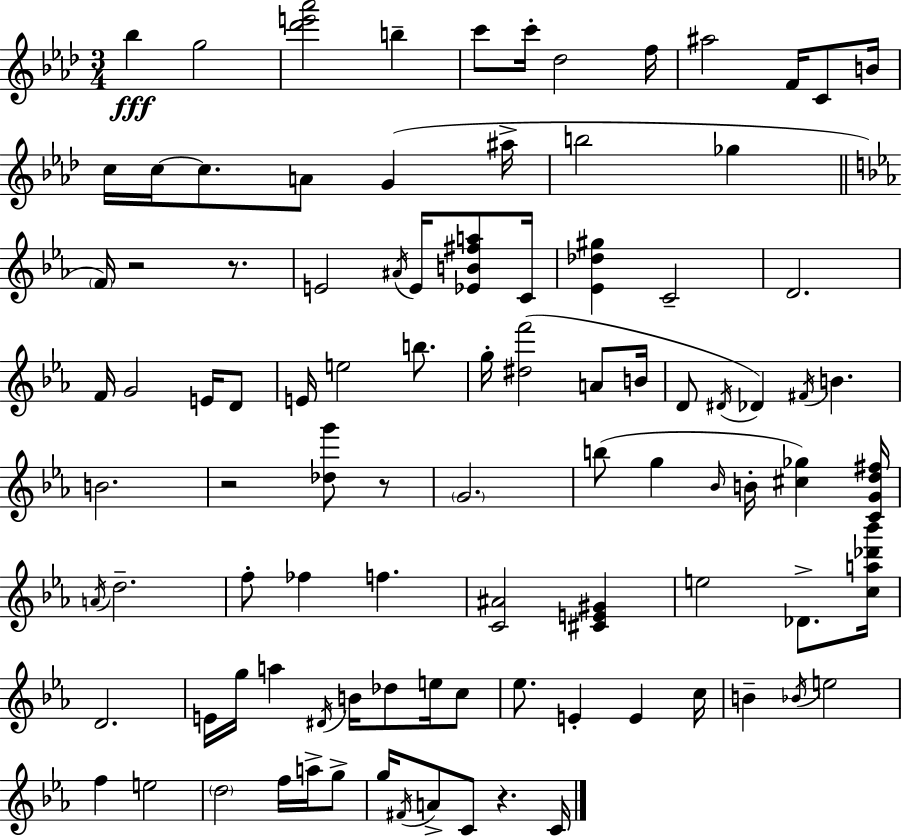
{
  \clef treble
  \numericTimeSignature
  \time 3/4
  \key f \minor
  bes''4\fff g''2 | <des''' e''' aes'''>2 b''4-- | c'''8 c'''16-. des''2 f''16 | ais''2 f'16 c'8 b'16 | \break c''16 c''16~ c''8. a'8 g'4( ais''16-> | b''2 ges''4 | \bar "||" \break \key c \minor \parenthesize f'16) r2 r8. | e'2 \acciaccatura { ais'16 } e'16 <ees' b' fis'' a''>8 c'16 | <ees' des'' gis''>4 c'2-- | d'2. | \break f'16 g'2 e'16 d'8 | e'16 e''2 b''8. | g''16-. <dis'' f'''>2( a'8 b'16 | d'8 \acciaccatura { dis'16 }) des'4 \acciaccatura { fis'16 } b'4. | \break b'2. | r2 <des'' g'''>8 r8 | \parenthesize g'2. | b''8( g''4 \grace { bes'16 } b'16-. <cis'' ges''>4) <c' g' d'' fis''>16 | \break \acciaccatura { a'16 } d''2.-- | f''8-. fes''4 f''4. | <c' ais'>2 <cis' e' gis'>4 | e''2 des'8.-> <c'' a'' des''' bes'''>16 | \break d'2. | e'16 g''16 a''4 \acciaccatura { dis'16 } b'16 des''8 e''16 c''8 | ees''8. e'4-. e'4 c''16 | b'4-- \acciaccatura { bes'16 } e''2 | \break f''4 e''2 | \parenthesize d''2 f''16 a''16-> g''8-> | g''16 \acciaccatura { fis'16 } a'8-> c'8 r4. c'16 | \bar "|."
}